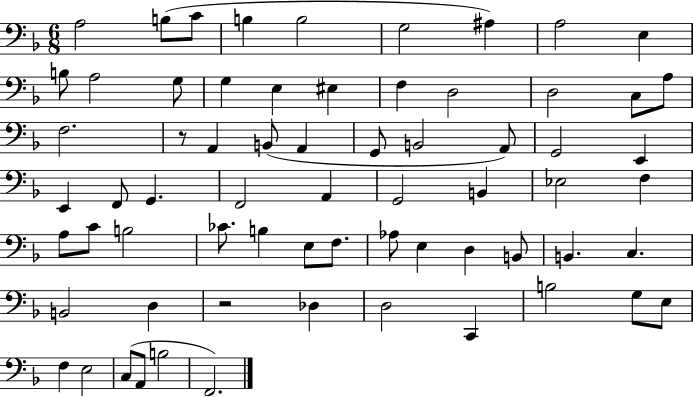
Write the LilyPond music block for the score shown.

{
  \clef bass
  \numericTimeSignature
  \time 6/8
  \key f \major
  a2 b8( c'8 | b4 b2 | g2 ais4) | a2 e4 | \break b8 a2 g8 | g4 e4 eis4 | f4 d2 | d2 c8 a8 | \break f2. | r8 a,4 b,8( a,4 | g,8 b,2 a,8) | g,2 e,4 | \break e,4 f,8 g,4. | f,2 a,4 | g,2 b,4 | ees2 f4 | \break a8 c'8 b2 | ces'8. b4 e8 f8. | aes8 e4 d4 b,8 | b,4. c4. | \break b,2 d4 | r2 des4 | d2 c,4 | b2 g8 e8 | \break f4 e2 | c8( a,8 b2 | f,2.) | \bar "|."
}